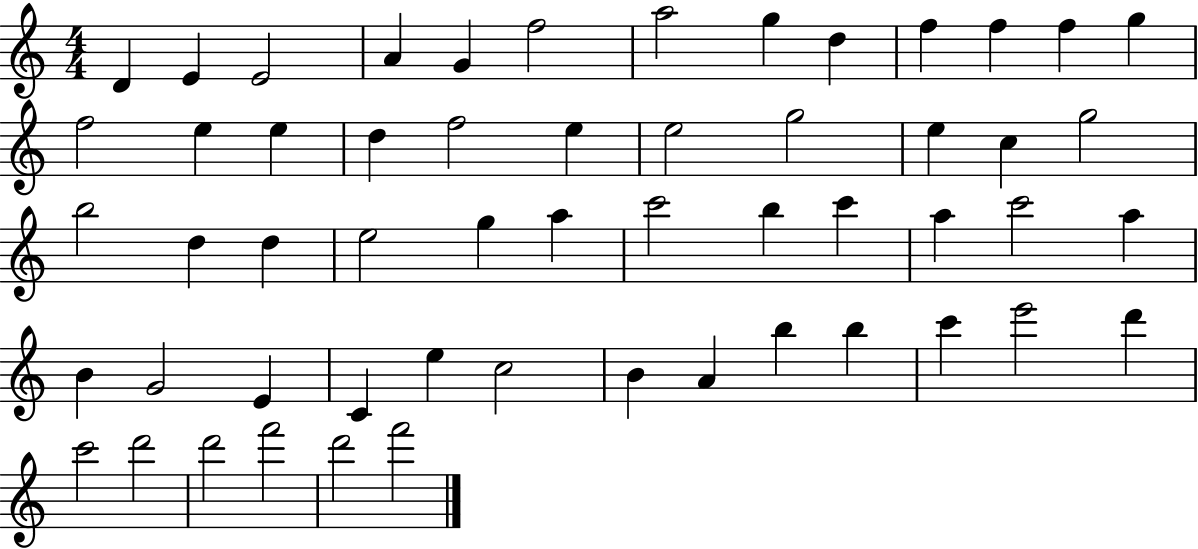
X:1
T:
M:4/4
L:1/8
K:C
D2 E2 E4 | A2 G2 f4 | a4 g2 d2 | f2 f2 f2 g2 |
f4 e2 e2 | d2 f4 e2 | e4 g4 | e2 c2 g4 |
b4 d2 d2 | e4 g2 a2 | c'4 b2 c'2 | a2 c'4 a2 |
B2 G4 E2 | C2 e2 c4 | B2 A2 b2 b2 | c'2 e'4 d'2 |
c'4 d'4 | d'4 f'4 | d'4 f'4 |]